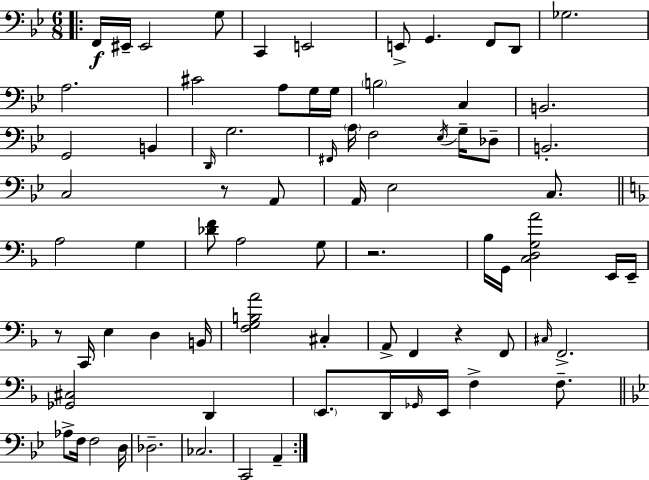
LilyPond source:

{
  \clef bass
  \numericTimeSignature
  \time 6/8
  \key bes \major
  \repeat volta 2 { \bar ".|:" f,16\f eis,16-- eis,2 g8 | c,4 e,2 | e,8-> g,4. f,8 d,8 | ges2. | \break a2. | cis'2 a8 g16 g16 | \parenthesize b2 c4 | b,2. | \break g,2 b,4 | \grace { d,16 } g2. | \grace { fis,16 } \parenthesize a16 f2 \acciaccatura { ees16 } g16-- des8-- | b,2.-. | \break c2 r8 a,8 | a,16 ees2 c8. | \bar "||" \break \key f \major a2 g4 | <des' f'>8 a2 g8 | r2. | bes16 g,16 <c d g a'>2 e,16 e,16-- | \break r8 c,16 e4 d4 b,16 | <f g b a'>2 cis4-. | a,8-> f,4 r4 f,8 | \grace { cis16 } f,2.-> | \break <ges, cis>2 d,4 | \parenthesize e,8. d,16 \grace { ges,16 } e,16 f4-> f8.-- | \bar "||" \break \key bes \major aes8-> f16 f2 d16 | des2.-- | ces2. | c,2 a,4-- | \break }
}